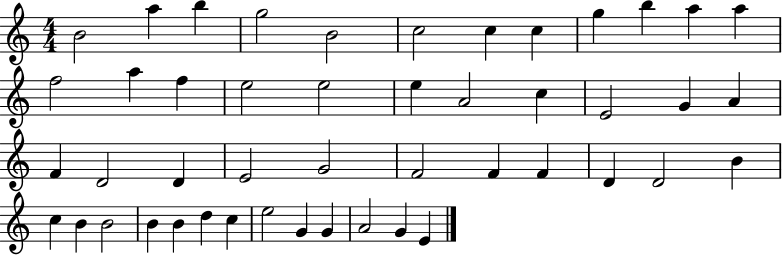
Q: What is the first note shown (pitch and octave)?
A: B4